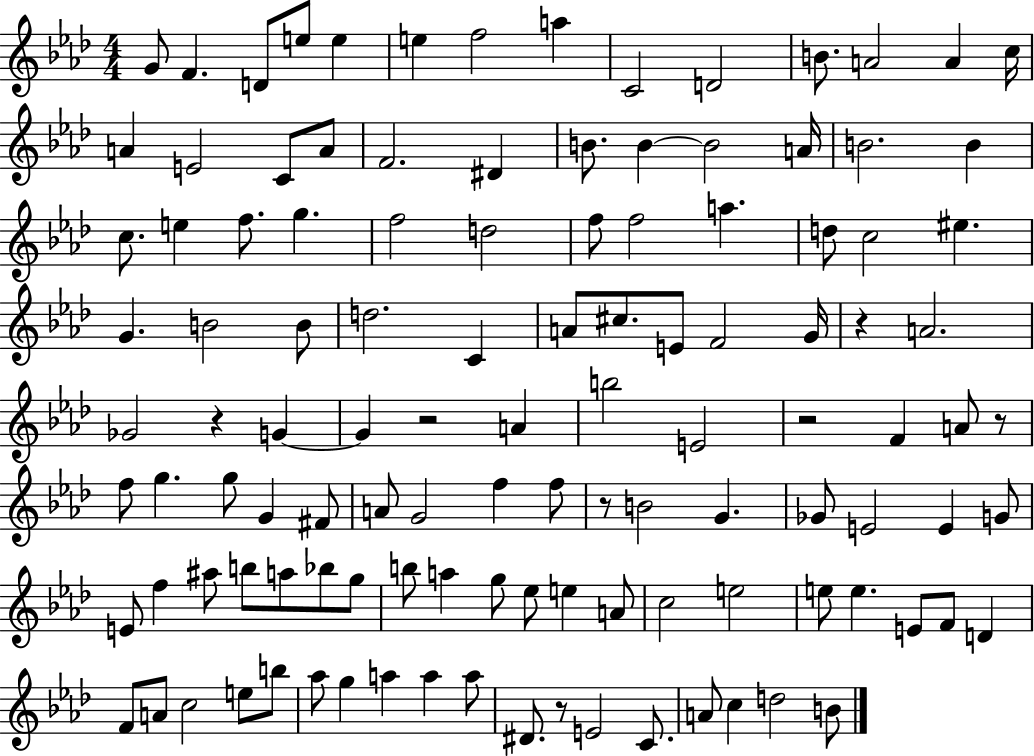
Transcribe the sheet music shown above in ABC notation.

X:1
T:
M:4/4
L:1/8
K:Ab
G F3 =D =e =e2 | =e2 f4 =a2 | C4 =D4 | =B3/2 =A4 =A2 c/2 |
=A2 =E4 C =A | F6 ^D2 | =B3/2 =B2- =B4 =A/2 | =B6 =B2 |
c3/2 =e2 f3/2 g3 | f4 =d4 | f f4 =a3 | =d c4 ^e3 |
G3 =B4 =B | =d6 C2 | =A ^c3/2 =E F4 G/2 | z2 =A6 |
_G4 z2 =G2- | G2 z4 =A2 | =b4 =E4 | z4 F2 =A z |
f g3 g G2 ^F | =A G4 f2 f | z =B4 G3 | _G =E4 =E2 =G |
=E f2 ^a =b =a _b g | =b =a2 g e =e2 =A | c4 =e4 | =e =e3 =E F =D2 |
F =A c4 =e =b | a g2 =a2 =a2 =a | ^D3/2 z =E4 C3/2 | =A c2 =d4 =B |]